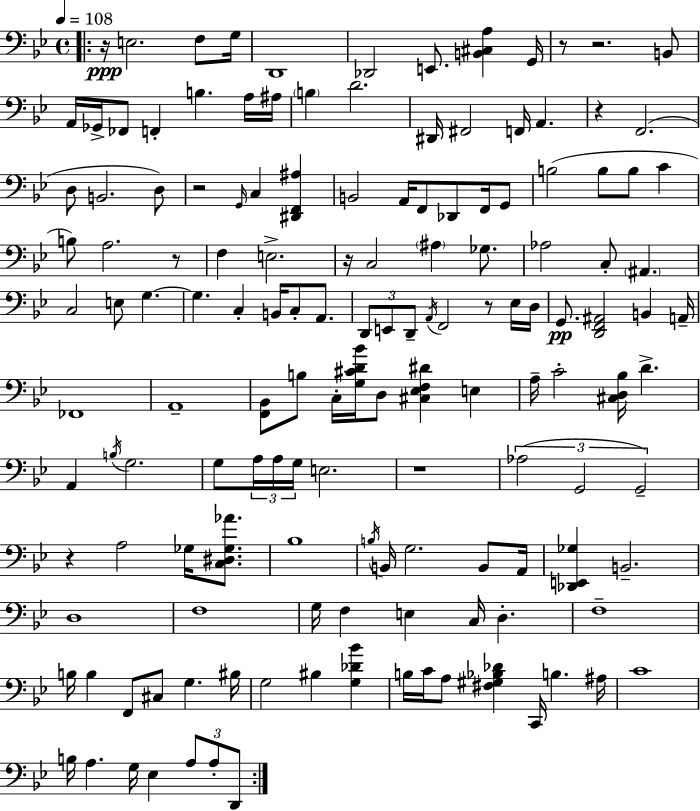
X:1
T:
M:C
L:1/8
Q:1/4=108
K:Bb clef=bass
|: !ppp!z/2 =E,6 F, G,/2 | D,,8 | _D,,4 =E,,3/2 [=B,,^C,A,]2 G,,/2 | z z6 =B,, |
A,,/2 !accent!_G,,/2 _F,, .=F,,2 =B,3 A,/2 ^A,/2 | =B,2 D6 | ^D,,/2 ^F,,4 =F,,/2 A,,3 | z2 (F,,6 |
D, =B,,6 D,) | z4 {G,,/2} C,2 [^D,,F,,^A,]2 | =B,,4 A,,/2 F,, _D,, F,,/2 G,, | (=B,4 =B, =B, C2 |
=B,) A,6 z | F,2 !accent!=E,6 | z/2 C,4 ^A,2 _G,3/2 | _A,4 .C, ^A,,3 |
C,4 =E, G,3- | G,3 .C,2 =B,,/2 .C, A,,3/2 | (3D,, =E,, !tenuto!D,, {/A,,/2} F,,4 z _E,/2 D,/2 | !pp!G,,3/2 [D,,F,,^A,,]4 =B,,2 !tenuto!=A,,/2 |
_F,,8 | !tenuto!A,,8 | [F,,B,,] =B, .C,/2 [G,^CD_B]/2 D, [^C,E,F,^D]2 =E,2 | !tenuto!A,/2 .C4 [^C,D,B,]/2 !accent!D3 |
A,,2 {/=B,/2} G,6 | G, (3A,/2 A,/2 G,/2 =E,6 | z8 | (3(_A,4 G,,4 !tenuto!G,,4) |
z2 A,4 _G,/2 [C,^D,_G,_A]3/2 | B,8 | {/=B,/2} =B,,/2 G,6 =B,, A,,/2 | [_D,,=E,,_G,]2 !tenuto!=B,,6 |
D,8 | F,8 | G,/2 F,2 =E,2 C,/2 .D,3 | !tenuto!F,8 |
=B,/2 =B,2 F,, ^C, G,3 ^B,/2 | G,4 ^B,2 [G,_D_B]2 | =B,/2 C/2 A, [^F,^G,_B,_D]2 C,,/2 =B,3 ^A,/2 | C8 |
=B,/2 A,3 G,/2 E,2 (3A, .A, D,, :|